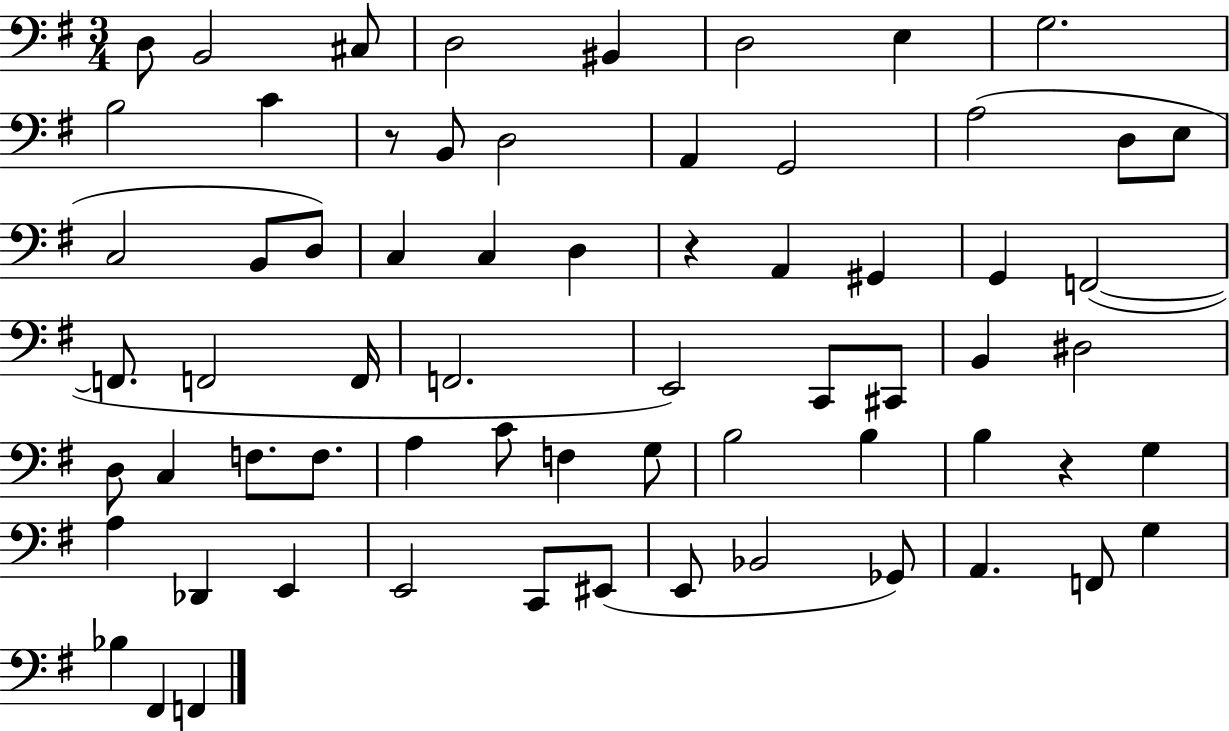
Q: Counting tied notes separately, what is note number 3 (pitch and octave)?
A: C#3